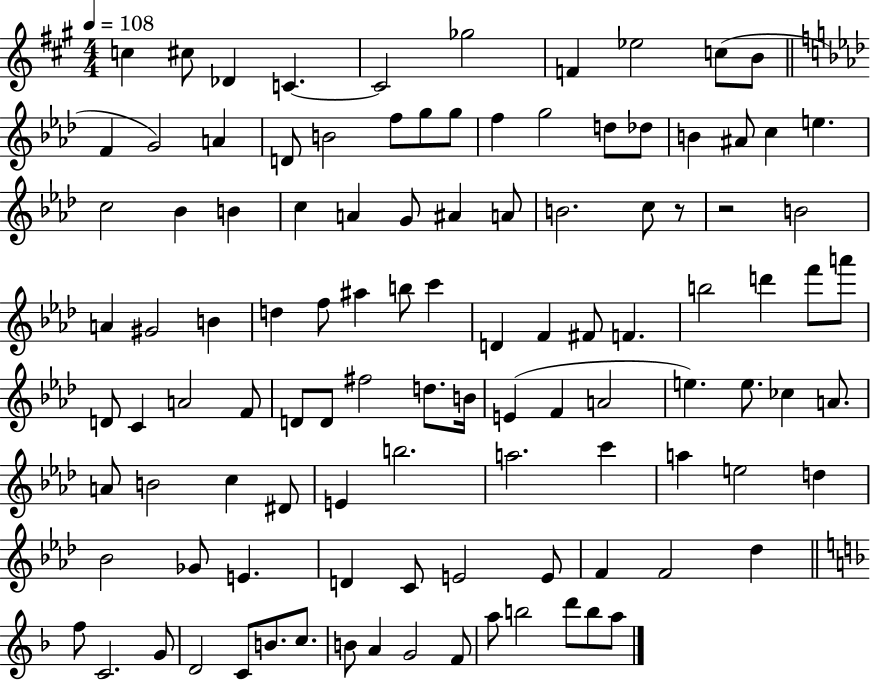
C5/q C#5/e Db4/q C4/q. C4/h Gb5/h F4/q Eb5/h C5/e B4/e F4/q G4/h A4/q D4/e B4/h F5/e G5/e G5/e F5/q G5/h D5/e Db5/e B4/q A#4/e C5/q E5/q. C5/h Bb4/q B4/q C5/q A4/q G4/e A#4/q A4/e B4/h. C5/e R/e R/h B4/h A4/q G#4/h B4/q D5/q F5/e A#5/q B5/e C6/q D4/q F4/q F#4/e F4/q. B5/h D6/q F6/e A6/e D4/e C4/q A4/h F4/e D4/e D4/e F#5/h D5/e. B4/s E4/q F4/q A4/h E5/q. E5/e. Cb5/q A4/e. A4/e B4/h C5/q D#4/e E4/q B5/h. A5/h. C6/q A5/q E5/h D5/q Bb4/h Gb4/e E4/q. D4/q C4/e E4/h E4/e F4/q F4/h Db5/q F5/e C4/h. G4/e D4/h C4/e B4/e. C5/e. B4/e A4/q G4/h F4/e A5/e B5/h D6/e B5/e A5/e